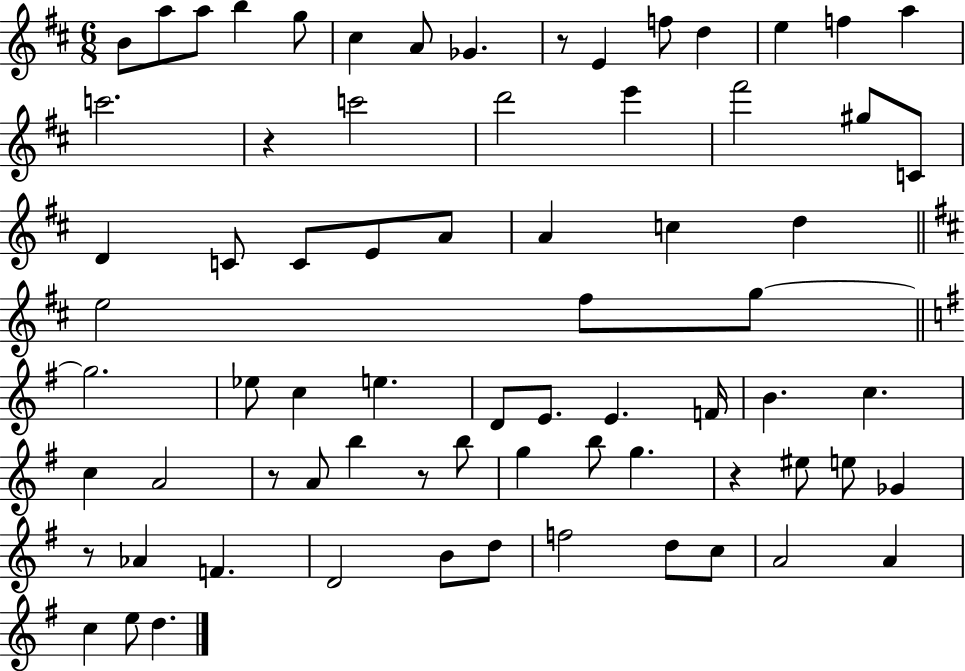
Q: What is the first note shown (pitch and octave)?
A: B4